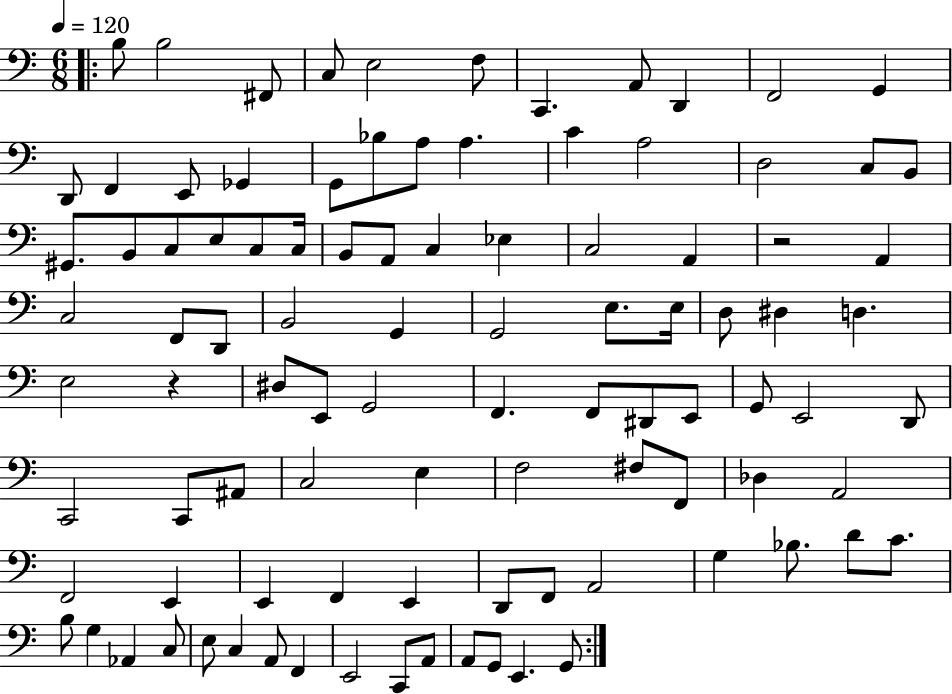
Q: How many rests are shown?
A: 2